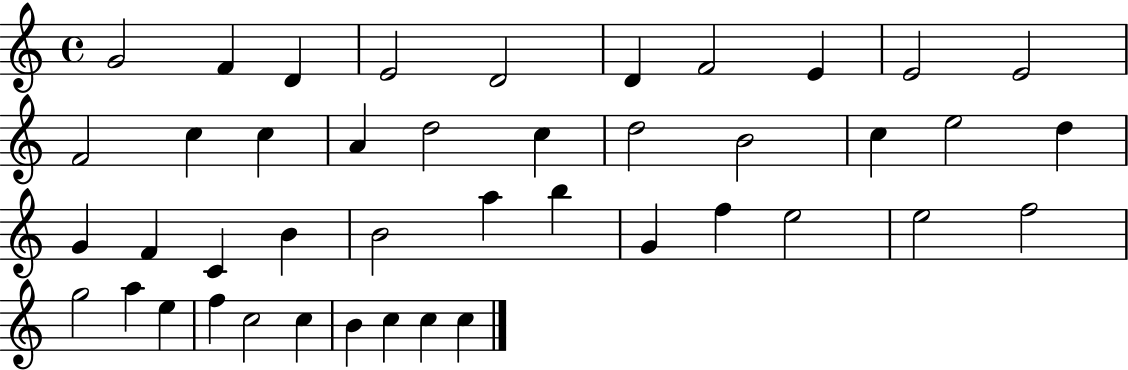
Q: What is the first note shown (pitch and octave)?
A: G4